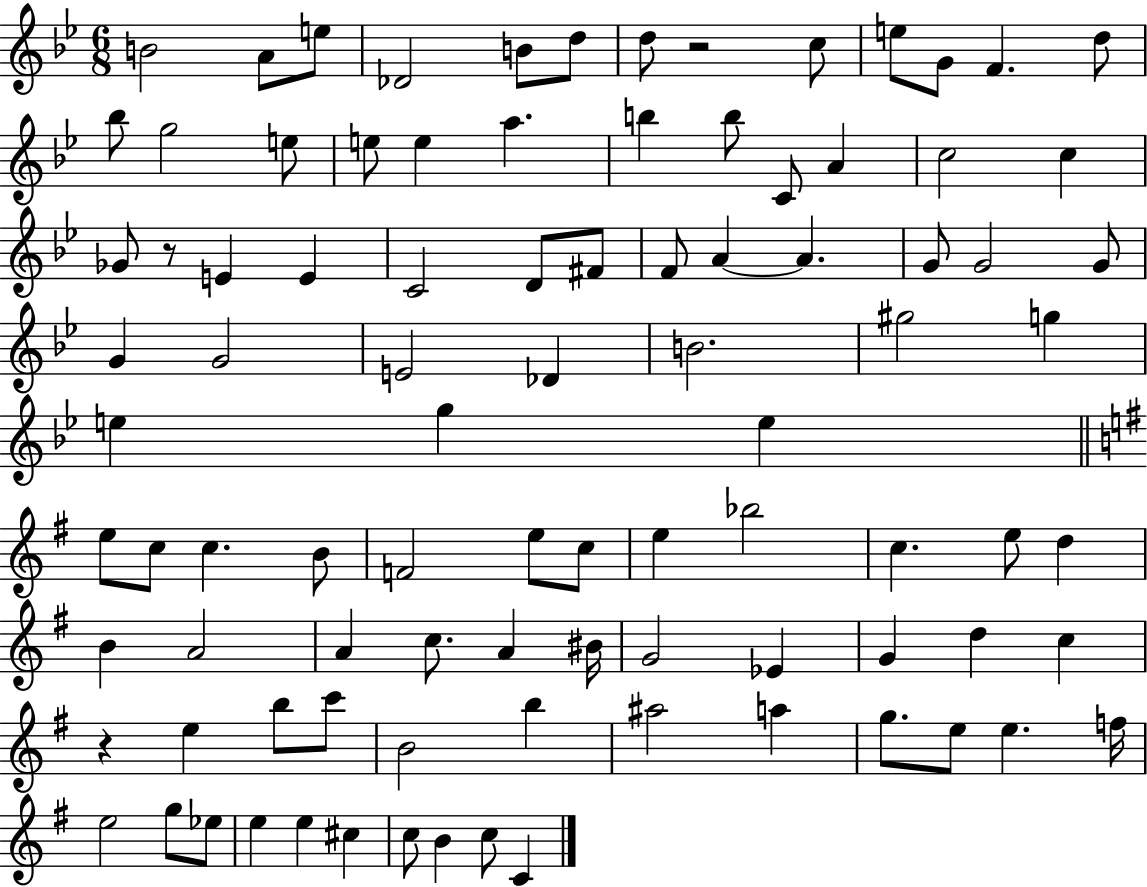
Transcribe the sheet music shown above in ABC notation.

X:1
T:
M:6/8
L:1/8
K:Bb
=B4 A =e | _D4 =B =d | d z4 c | =e G F3 d |
b g4 =e | =e =e2 a3 | =b2 =b C A2 | c4 c2 |
_G z =E2 =E2 | C4 D ^F | F A2- A3 | G G4 G |
G2 G4 | =E4 _D2 | =B6 | ^g4 =g2 |
=e2 g2 =e2 ||
K:G
e c c3 B | =F4 e c | e2 _b4 | c3 e d2 |
B2 A4 | A2 c3/2 A2 ^B/2 | G4 _E2 | G2 d2 c2 |
z2 e2 b c' | B4 b2 | ^a4 =a2 | g3/2 e e3 =f/2 |
e4 g _e | e2 e2 ^c2 | c B2 c C2 |]